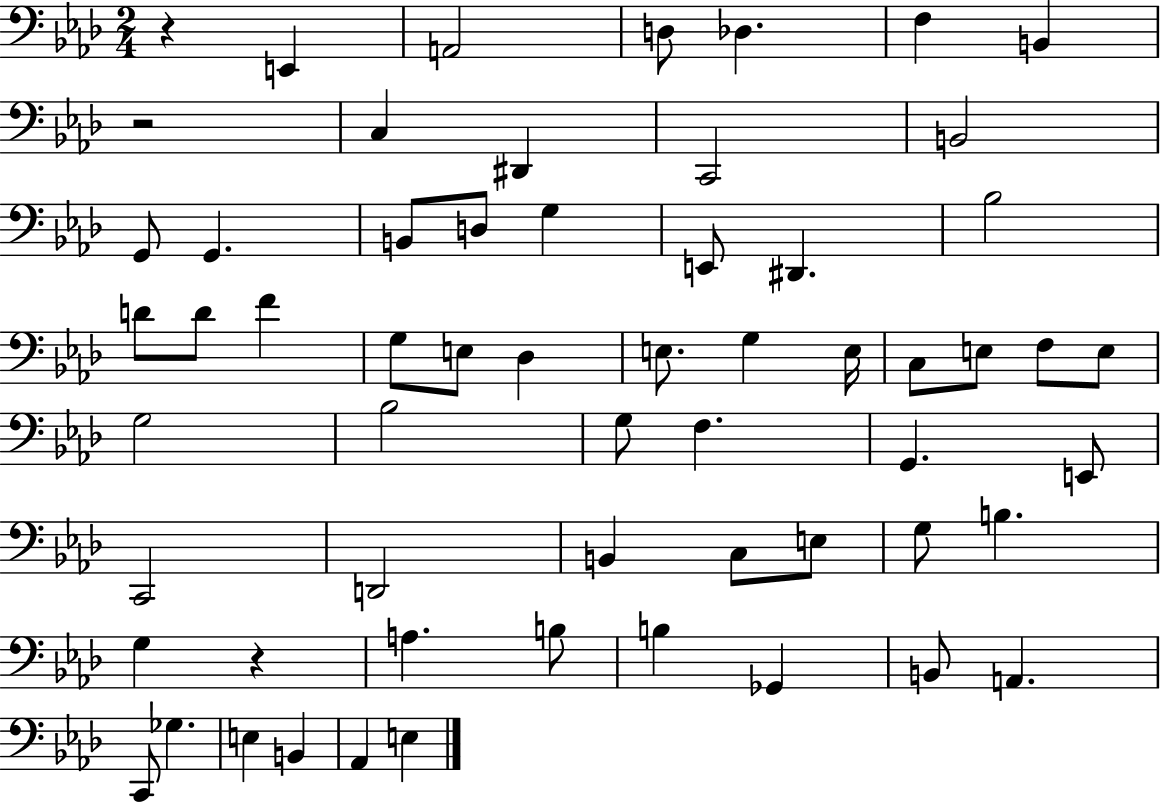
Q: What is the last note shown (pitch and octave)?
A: E3